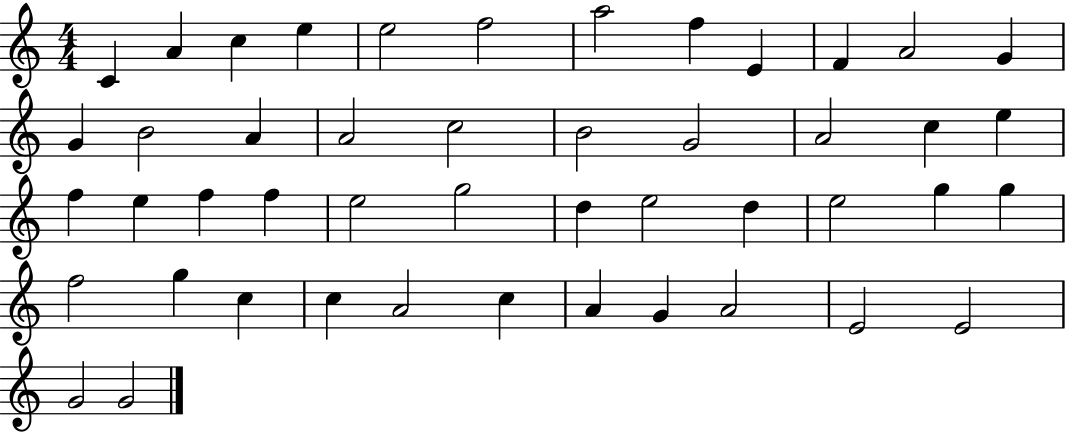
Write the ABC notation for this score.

X:1
T:
M:4/4
L:1/8
K:C
C2 A2 c2 e2 | e4 f4 | a4 f2 E2 | F2 A4 G2 |
G2 B4 A2 | A4 c4 | B4 G4 | A4 c2 e2 |
f2 e2 f2 f2 | e4 g4 | d2 e4 d2 | e4 g2 g2 |
f4 g2 c2 | c2 A4 c2 | A2 G2 A4 | E4 E4 |
G4 G4 |]